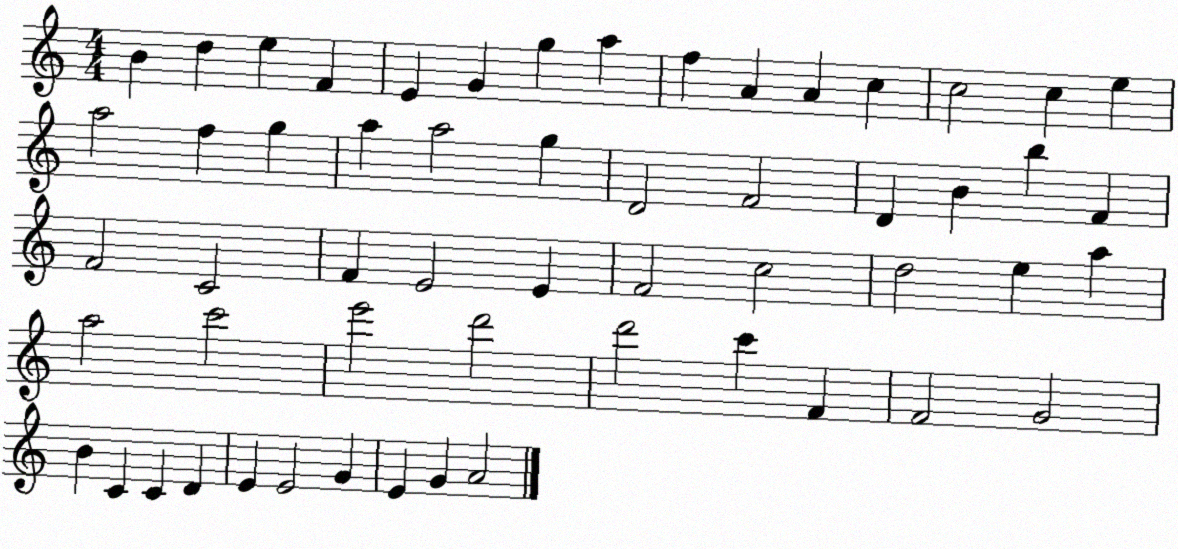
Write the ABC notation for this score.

X:1
T:
M:4/4
L:1/8
K:C
B2 d2 e2 F2 | E2 G2 g2 a2 | f2 A2 A2 c2 | c4 c2 e2 |
a4 f2 g2 | a2 a4 g2 | D4 F4 | D2 B2 b2 F2 |
F4 C4 | F2 E4 E2 | F4 c4 | d4 e2 a2 |
a4 c'4 | e'4 d'4 | d'4 c'2 F2 | F4 G4 |
B2 C2 C2 D2 | E2 E4 G2 | E2 G2 A4 |]